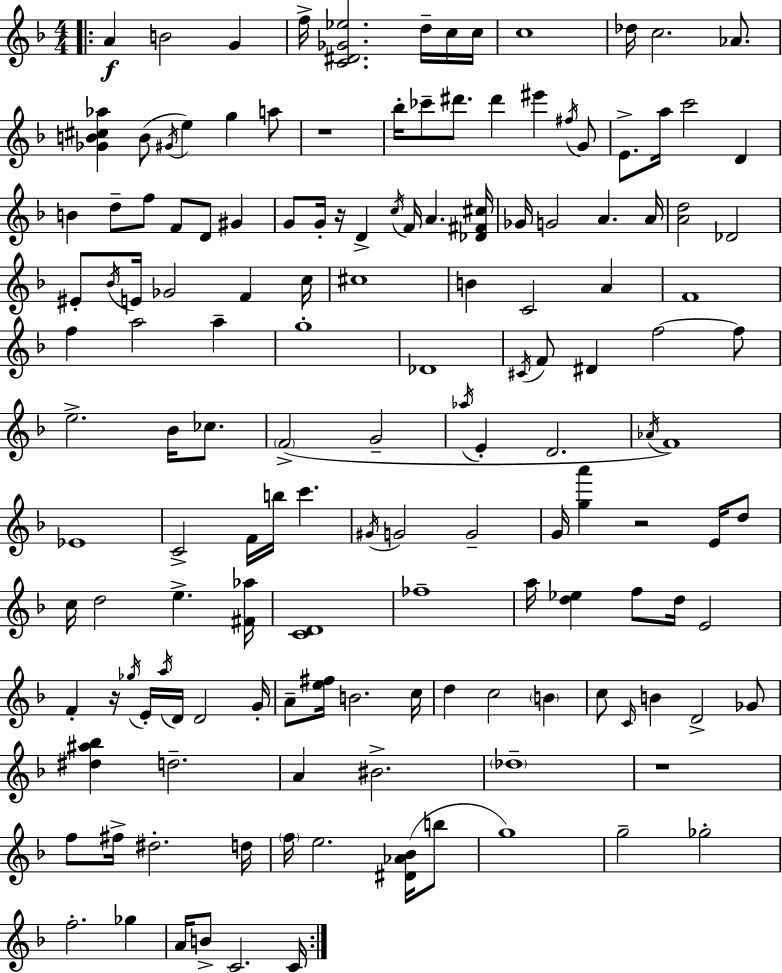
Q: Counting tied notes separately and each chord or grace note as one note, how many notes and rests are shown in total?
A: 148